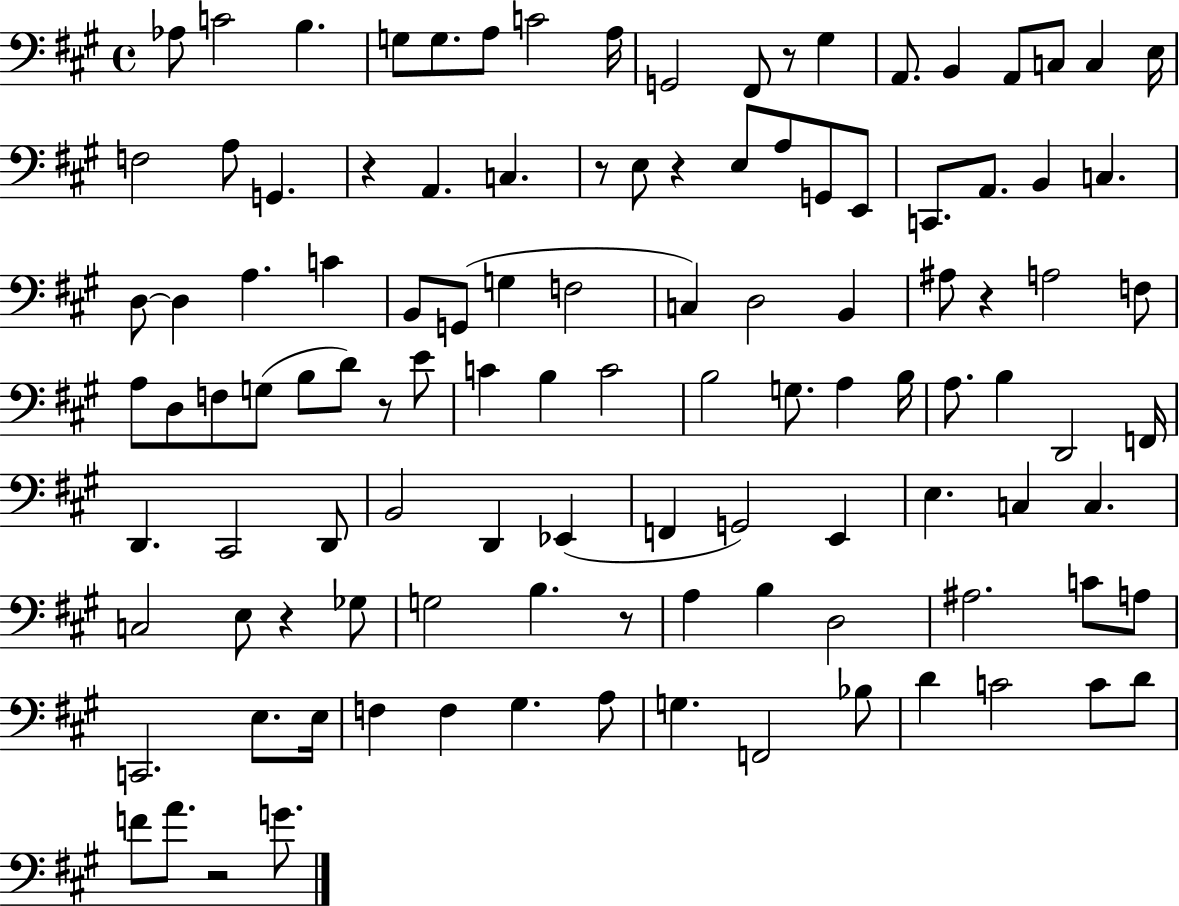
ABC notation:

X:1
T:
M:C
L:1/8
K:A clef=bass
_A, =C4 B,3 | =G, =G,3/2 A, =C4 A,/2 | =G,,4 F,, z ^G,2 | A,,3/2 B,,2 A,, =C, =C,2 E,/2 |
=F,4 A, =G,,3 | z2 A,,3 =C,3 | z E, z2 E, A, =G,, E,, | =C,,3/2 A,,3/2 B,,2 =C,3 |
D,- D,2 A,3 =C2 | B,, (=G,, =G,2 =F,4 | =C,2) D,4 B,,2 | ^A, z2 =A,4 =F, |
A, D, =F, (=G, B, D) z E | =C2 B,2 =C4 | B,4 =G,3/2 A,2 B,/2 | A,3/2 B,2 D,,4 =F,,/2 |
D,,3 C,,4 D,, | B,,4 D,,2 (_E,,2 | =F,,2 =G,,4) E,,2 | E,3 =C,2 =C,3 |
=C,4 E, z2 _G, | =G,4 B,3 z | A,2 B,2 D,4 | ^A,6 =C =A, |
=C,,6 E,3/2 E,/2 | =F,2 =F,2 G,3 A, | =G,3 =F,,4 _B, | D2 =C4 =C D |
=F A3/2 z4 =G3/2 |]